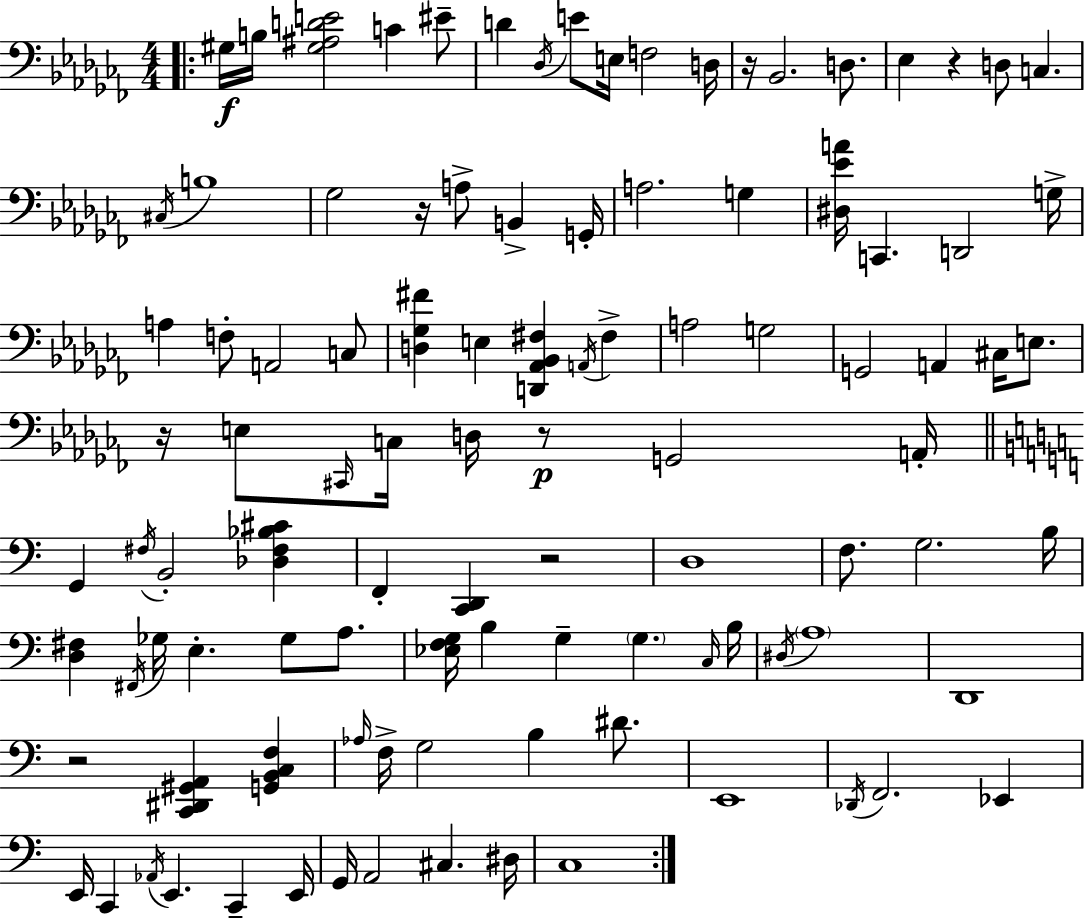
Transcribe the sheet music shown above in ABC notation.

X:1
T:
M:4/4
L:1/8
K:Abm clef=bass
|: !f!^G,/2 =B,/2 [^G,^A,=D=E]4 =C2 !tenuto!^E | =D2 {/_D,/2} =E =E,/2 =F,4 =D,/2 | z/2 B,,6 =D,3/2 | E,2 z2 =D, =C,3 |
{/^C,/2} =B,8 | G,4 z/2 !accent!=A, !accent!=B,,2 .=G,,/2 | =A,6 =G,2 | [^D,E=A]/2 =C,,3 =D,,4 !accent!=G,/2 |
=A,2 .=F, =A,,4 =C, | [=D,G,^F]2 =E,2 [=D,,A,,B,,^F,]2 {/=A,,/2} !accent!^F,2 | =A,4 =G,4 | =G,,4 =A,,2 ^C,/2 =E,3/2 |
z/2 =E, {^C,,/2} =C,/2 =D,/2 !p!z =G,,4 .=A,,/2 ||
K:Am clef=bass
G,,2 {/^F,/2} .B,,4 [_D,^F,_B,^C]2 | .F,,2 [C,,D,,]2 z4 | D,8 | F,3/2 G,6 B,/2 |
[D,^F,]2 {/^F,,/2} _G,/2 .E,3 _G, A,3/2 | [_E,F,G,]/2 B,2 !tenuto!G,2 G,3 {C,/2} B,/2 | {/^D,/2} A,8 | D,,8 |
z4 [C,,^D,,^G,,A,,]2 [=G,,B,,C,F,]2 | {_A,/2} !accent!F,/2 G,4 B,2 ^D3/2 | E,,8 | {/_D,,/2} F,,6 _E,,2 |
E,,/2 C,,2 {/_A,,/2} E,,3 !tenuto!C,,2 E,,/2 | G,,/2 A,,4 ^C,3 ^D,/2 | C,8 :|